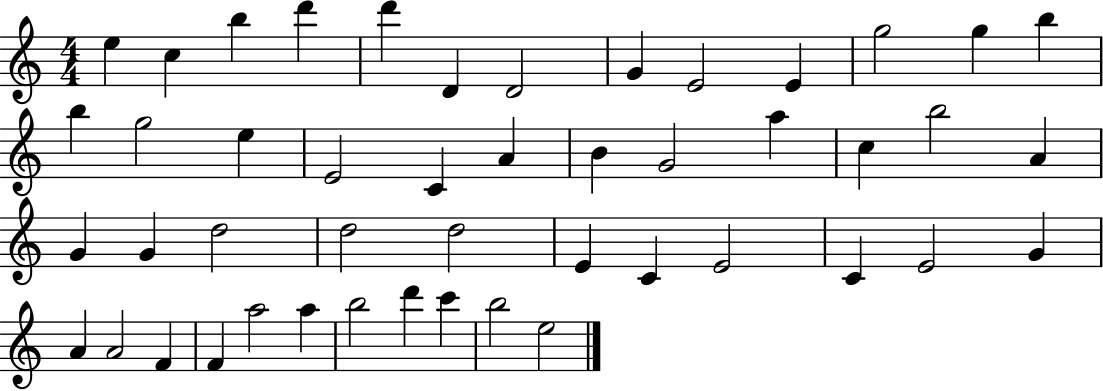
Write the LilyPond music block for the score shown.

{
  \clef treble
  \numericTimeSignature
  \time 4/4
  \key c \major
  e''4 c''4 b''4 d'''4 | d'''4 d'4 d'2 | g'4 e'2 e'4 | g''2 g''4 b''4 | \break b''4 g''2 e''4 | e'2 c'4 a'4 | b'4 g'2 a''4 | c''4 b''2 a'4 | \break g'4 g'4 d''2 | d''2 d''2 | e'4 c'4 e'2 | c'4 e'2 g'4 | \break a'4 a'2 f'4 | f'4 a''2 a''4 | b''2 d'''4 c'''4 | b''2 e''2 | \break \bar "|."
}